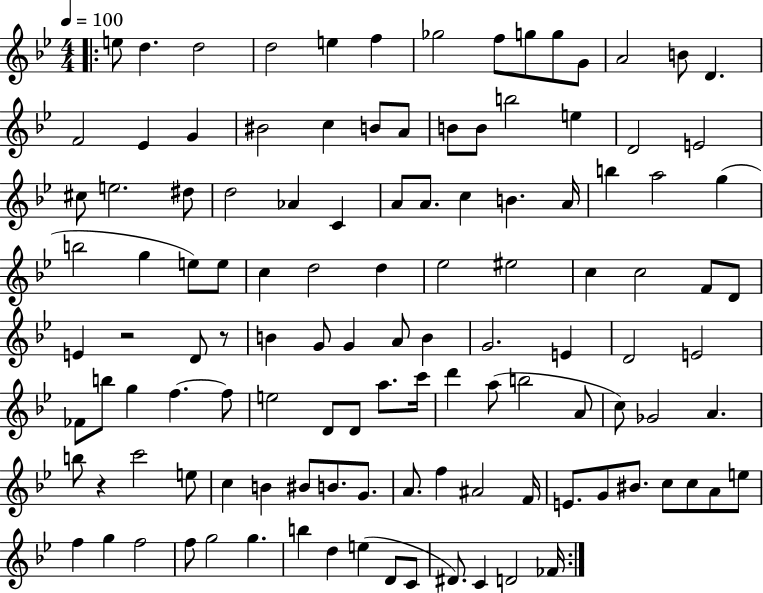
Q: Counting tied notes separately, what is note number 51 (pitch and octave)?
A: C5